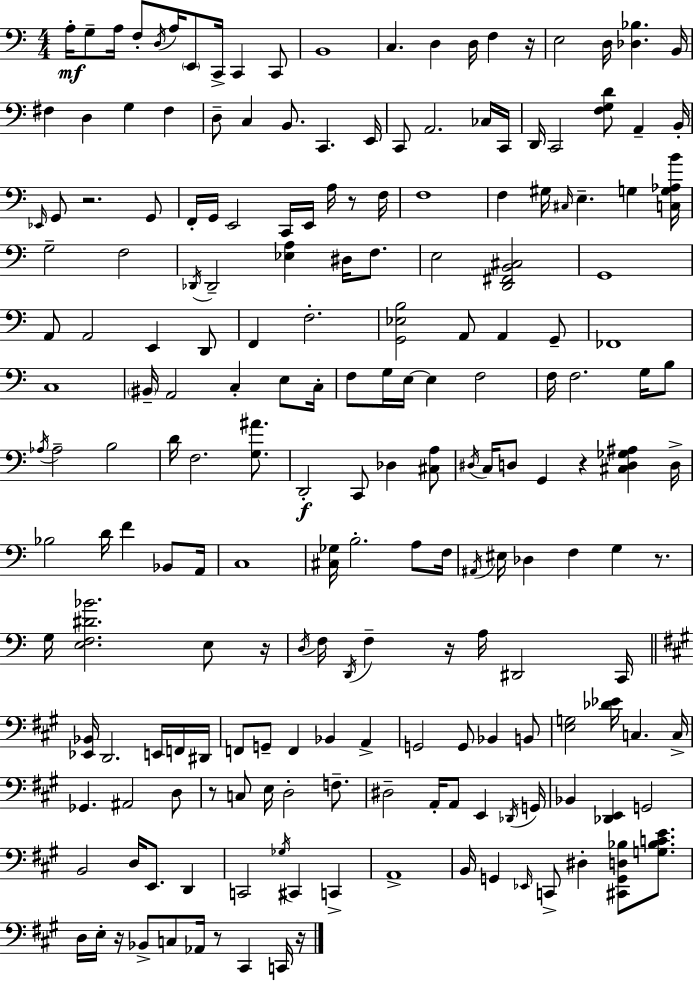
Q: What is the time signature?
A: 4/4